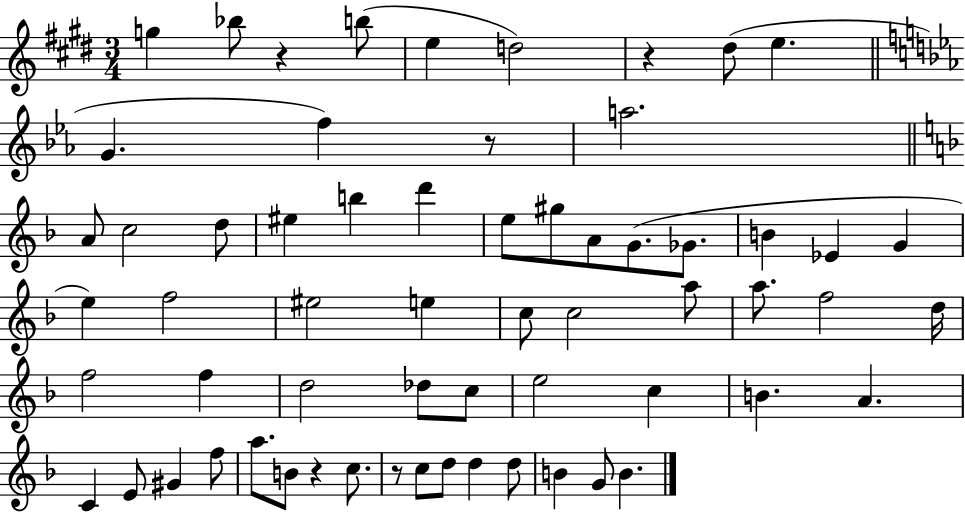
{
  \clef treble
  \numericTimeSignature
  \time 3/4
  \key e \major
  g''4 bes''8 r4 b''8( | e''4 d''2) | r4 dis''8( e''4. | \bar "||" \break \key ees \major g'4. f''4) r8 | a''2. | \bar "||" \break \key d \minor a'8 c''2 d''8 | eis''4 b''4 d'''4 | e''8 gis''8 a'8 g'8.( ges'8. | b'4 ees'4 g'4 | \break e''4) f''2 | eis''2 e''4 | c''8 c''2 a''8 | a''8. f''2 d''16 | \break f''2 f''4 | d''2 des''8 c''8 | e''2 c''4 | b'4. a'4. | \break c'4 e'8 gis'4 f''8 | a''8. b'8 r4 c''8. | r8 c''8 d''8 d''4 d''8 | b'4 g'8 b'4. | \break \bar "|."
}